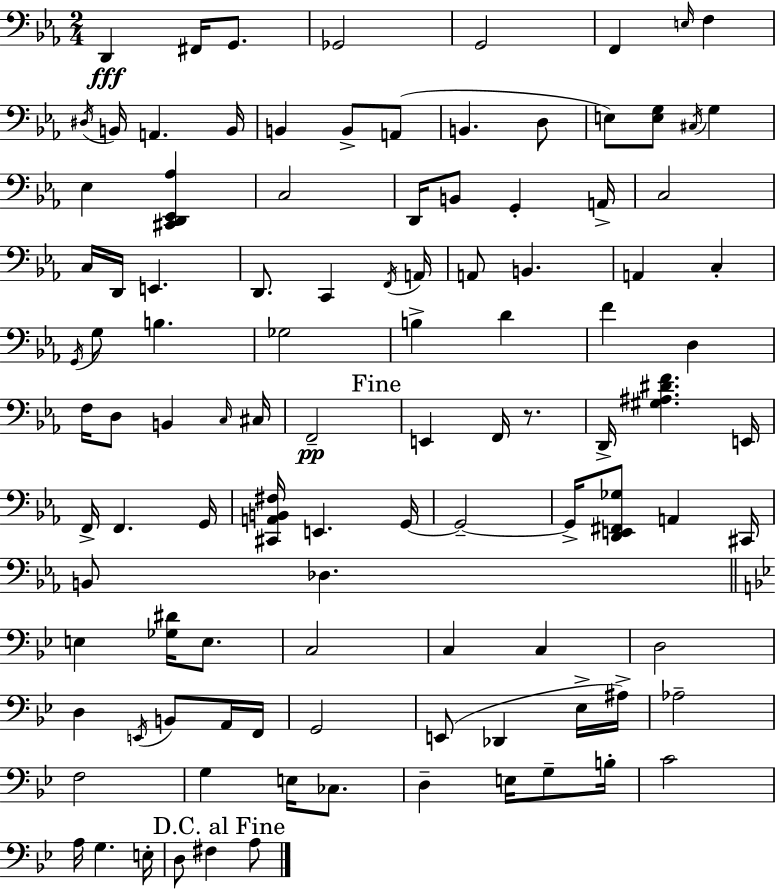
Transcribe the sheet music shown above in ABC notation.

X:1
T:
M:2/4
L:1/8
K:Eb clef=bass
!fff!D,,2 ^F,,/2 G,,3/2 | _G,,4 | G,,4 | F,,2 {=E,/2} F,2 |
{/^D,/2} =B,,/2 =A,,3 =B,,/2 | =B,,2 !accent!=B,, (=A,, | =B,,3 D, | =E,) [=E,G,] {/^C,/2} G,2 |
E,2 [^C,,D,,E,,A,]2 | C,4 | D,,/2 =B,, .G,,2 !accent!=A,,/2 | C,4 |
C,/2 D,,/2 =E,,3 | D,,3/2 C,,2 {/F,,/2} =A,,/2 | =A,, =B,,3 | =A,,2 .C,2 |
{/G,,/2} G, =B,3 | _G,4 | !accent!=B,2 D2 | F2 D,2 |
F,/2 D, =B,,2 {C,/2} ^C,/2 | !pp!!tenuto!F,,4 "^Fine"| =E,,2 F,,/2 z3/2 | !accent!D,,/2 [^G,^A,^DF]3 =E,,/2 |
!accent!F,,/2 F,,3 G,,/2 | [^C,,=A,,=B,,^F,]/2 =E,,3 G,,/2- | !tenuto!G,,4- | !accent!G,,/2 [D,,=E,,^F,,_G,] =A,,2 ^C,,/2 |
=B,, _D,3 ||
K:Bb clef=bass
=E,2 [_G,^D]/2 =E,3/2 | C,4 | C,2 C,2 | D,4 |
D,2 {/=E,,/2} =B,, A,,/2 F,,/2 | G,,4 | (=E,, _D,,2 !accent!_E,/2 !accent!^A,/2) | !tenuto!_A,4 |
F,4 | G,2 =E,/2 _C,3/2 | !tenuto!D,2 =E,/2 !tenuto!G, .=B,/2 | C4 |
A,/2 G,3 .=E,/2 | D, ^F,2 A, "^D.C. al Fine"|]